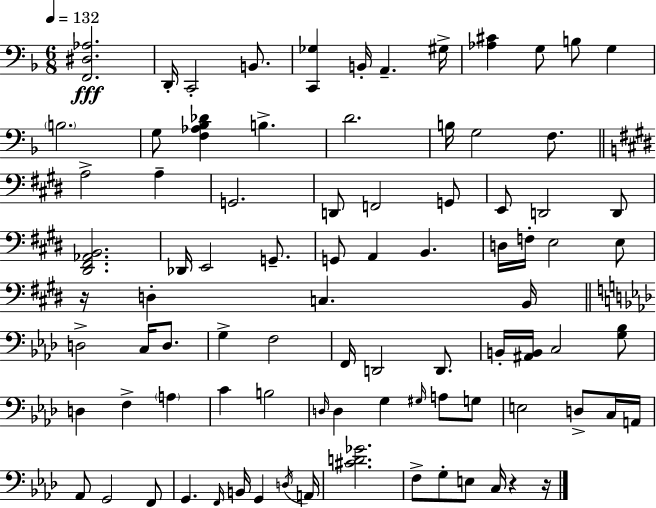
X:1
T:
M:6/8
L:1/8
Q:1/4=132
K:F clef=bass
!fff![F,,^D,_A,]6 | .D,,/2 .C,,4 =B,,3/2 | [C,,_G,]2 .=B,,/2 !tenuto!A,,3 !accent!^G,/2 | [_A,^C]2 G, =B, G,2 |
=B,6 | G, [F,_A,B,_D]2 !accent!=B,3 | D6 | =B,/2 G,4 F,3/2 ||
K:E clef=bass
!accent!A,4 !tenuto!A,2 | =G,,6 | =D,, =F,,4 =G,, | E,, =D,,4 =D,, |
[D,,F,,_A,,B,,]6 | _D,,/2 E,,4 !tenuto!=G,,3/2 | =G,, A,,2 B,,3 | =D,/2 .=F,/2 E,4 E, |
z/2 .=D,2 =C,3 B,,/2 ||
K:Ab clef=bass
!accent!=D,4 C,/2 =D,3/2 | !accent!G,2 F,4 | F,,/2 =D,,4 =D,,3/2 | .=B,,/2 [^A,,=B,,]/2 C,4 [G,_B,] |
=D,2 !accent!F,2 =A,2 | C2 =B,4 | {=D,/2} =D,2 G,2 {^G,/2} =A, =G, | =E,4 !accent!=D, C,/2 =A,,/2 |
A,, G,,4 F,, | G,,3 {F,,/2} =B,,/2 G,,2 {/=D,/2} =A,,/2 | [^C=D_G]6 | !accent!F, .G, =E, C,/2 z2 z/2 |]